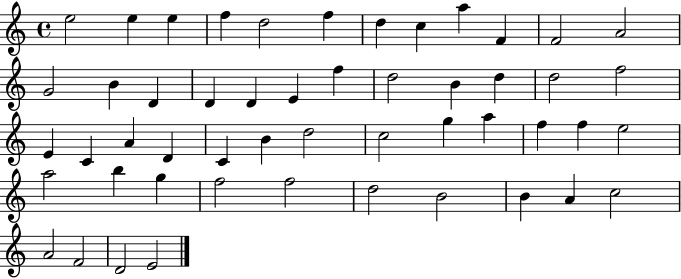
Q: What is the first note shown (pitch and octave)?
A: E5